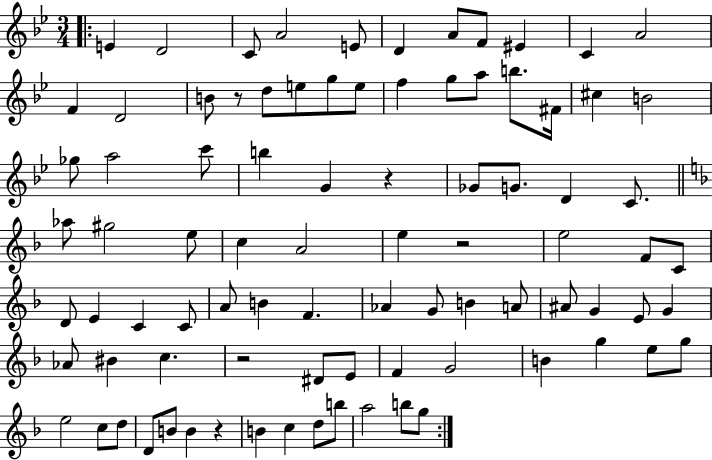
X:1
T:
M:3/4
L:1/8
K:Bb
|: =E2 D4 | C A4 =E | D2 A F ^E2 | C2 A4 |
F2 D4 | =B z d =e g =e | f2 g a =b3/2 ^F/2 | ^c2 =B4 |
_g a4 c' | =b2 G2 z2 | _G =G3/2 D2 C3/2 ||
K:F
_a ^g4 e | c2 A4 | e2 z4 | e4 F C |
D E2 C2 C | A =B2 F3 | _A2 G =B2 =A | ^A G2 E G2 |
_A ^B2 c3 | z4 ^D E | F2 G4 | =B2 g2 e g |
e4 c d | D =B =B2 z2 | =B2 c2 d =b | a4 =b g :|